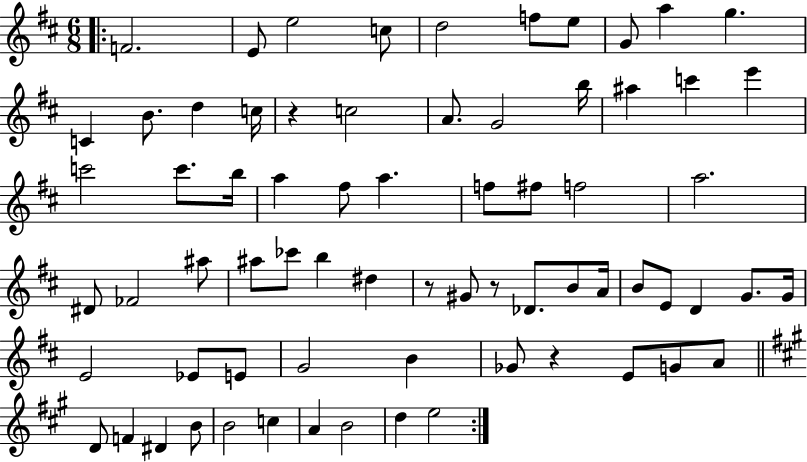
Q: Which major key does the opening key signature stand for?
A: D major